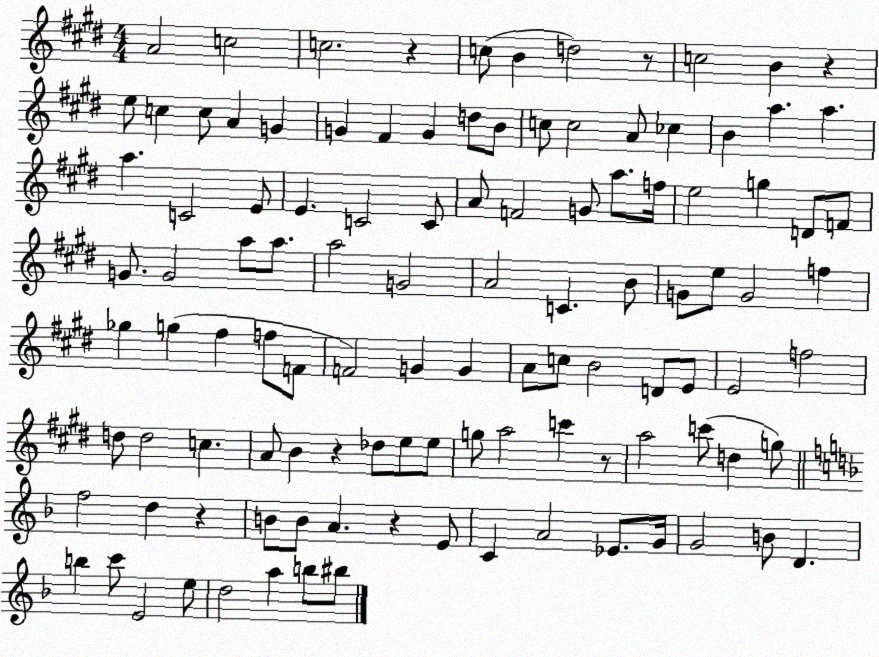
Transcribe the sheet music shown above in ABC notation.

X:1
T:
M:4/4
L:1/8
K:E
A4 =c4 | =c6 z2 | (=c B2 =d4) z | =c4 B2 z2 |
e =c2 =c A2 =G2 | =G2 F2 =G2 =d B | =c =c4 A _c2 | B2 a3 a3 |
a3 =C4 E | E3 =C4 =C | A =F4 =G a3/2 =f/2 | e4 =g2 =D =F |
=G3/2 =G4 a a3/2 | a4 =G4 | A4 =C3 B | =G e =G4 =f2 |
_g2 (=g2 f2 =f =F | =F4) =G2 =G2 | A =c B4 =D E | E4 =f4 |
=d =d4 =c3 | A B2 z2 _d e e | =g a4 =c'2 z | a4 (=c' =d2 =g) ||
K:Dm
f4 d2 z2 | =B =B A3 z2 E | C2 A4 _E3/2 G/2 | G4 =B D3 |
=b2 c' E4 e | d4 a2 =b ^b |]